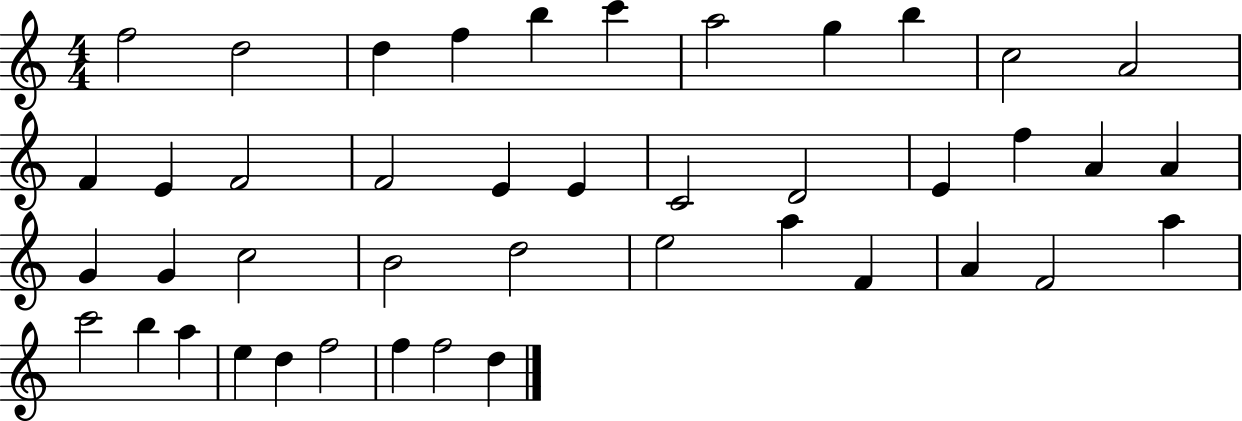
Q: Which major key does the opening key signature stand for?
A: C major